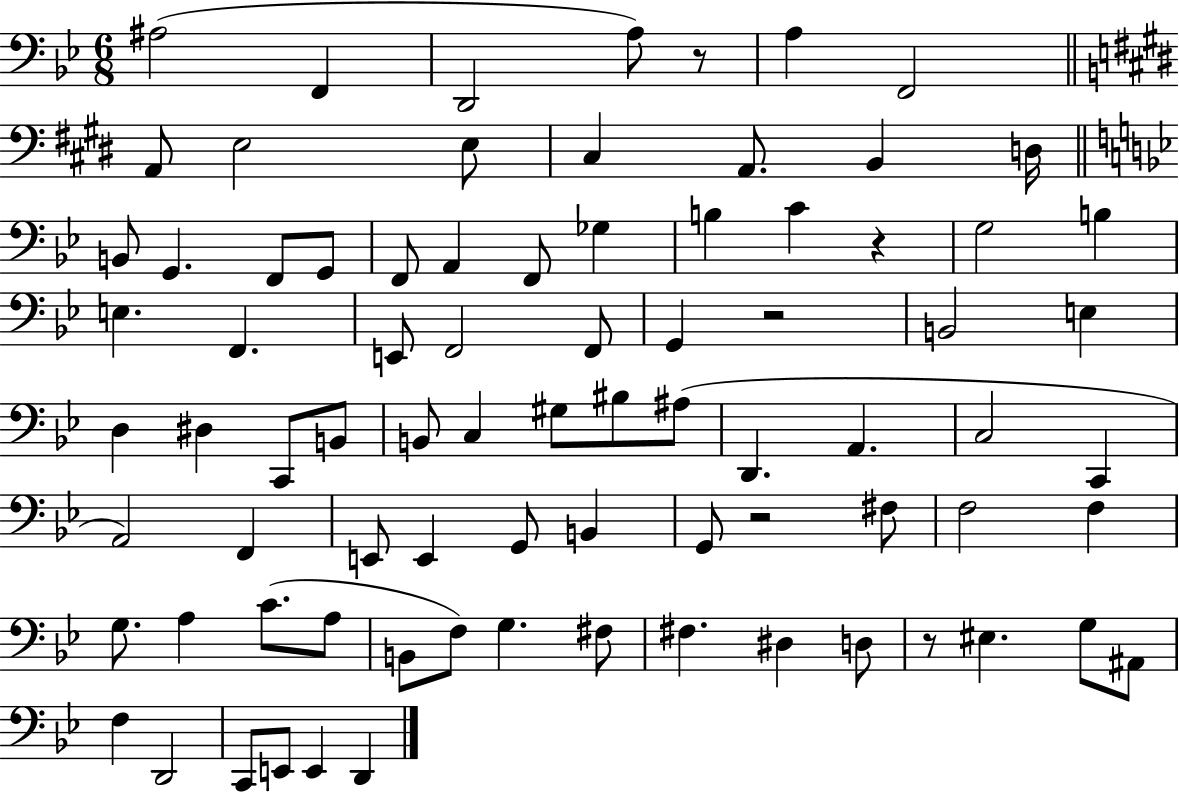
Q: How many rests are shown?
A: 5